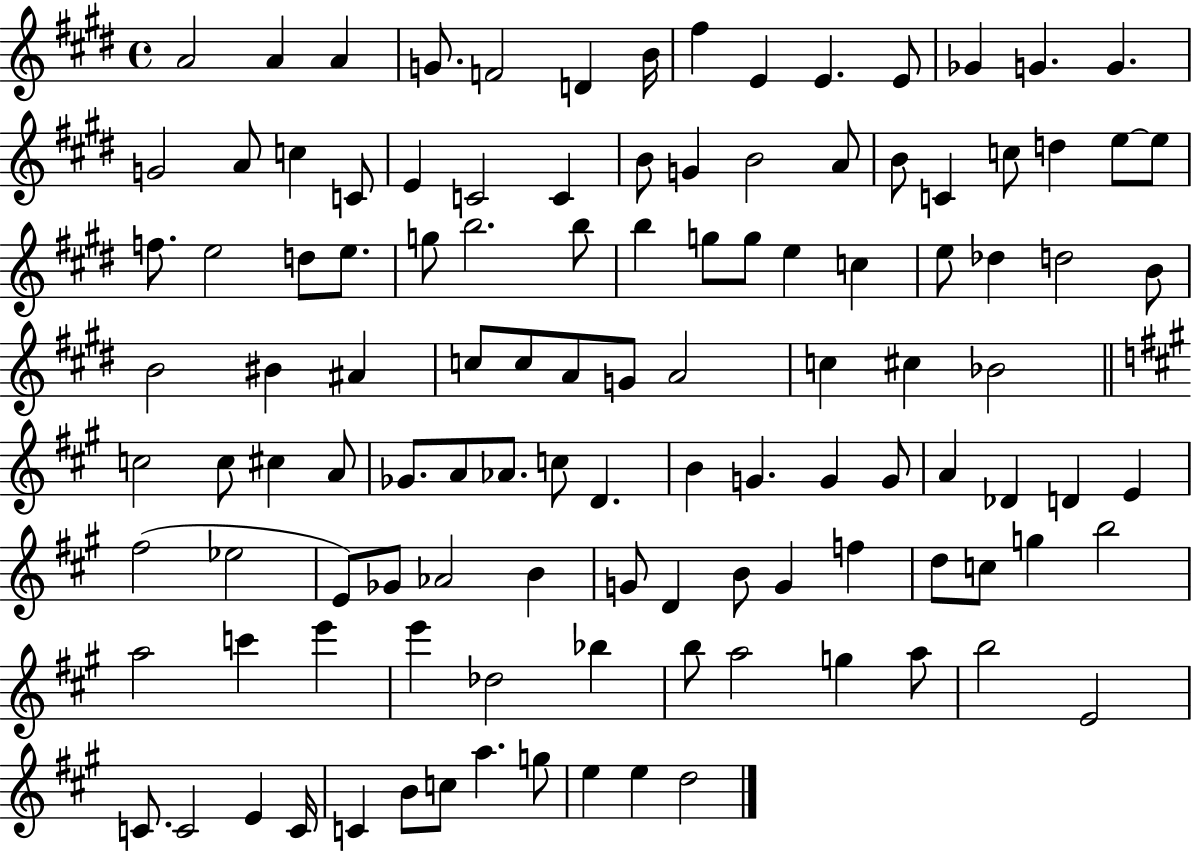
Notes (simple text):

A4/h A4/q A4/q G4/e. F4/h D4/q B4/s F#5/q E4/q E4/q. E4/e Gb4/q G4/q. G4/q. G4/h A4/e C5/q C4/e E4/q C4/h C4/q B4/e G4/q B4/h A4/e B4/e C4/q C5/e D5/q E5/e E5/e F5/e. E5/h D5/e E5/e. G5/e B5/h. B5/e B5/q G5/e G5/e E5/q C5/q E5/e Db5/q D5/h B4/e B4/h B#4/q A#4/q C5/e C5/e A4/e G4/e A4/h C5/q C#5/q Bb4/h C5/h C5/e C#5/q A4/e Gb4/e. A4/e Ab4/e. C5/e D4/q. B4/q G4/q. G4/q G4/e A4/q Db4/q D4/q E4/q F#5/h Eb5/h E4/e Gb4/e Ab4/h B4/q G4/e D4/q B4/e G4/q F5/q D5/e C5/e G5/q B5/h A5/h C6/q E6/q E6/q Db5/h Bb5/q B5/e A5/h G5/q A5/e B5/h E4/h C4/e. C4/h E4/q C4/s C4/q B4/e C5/e A5/q. G5/e E5/q E5/q D5/h